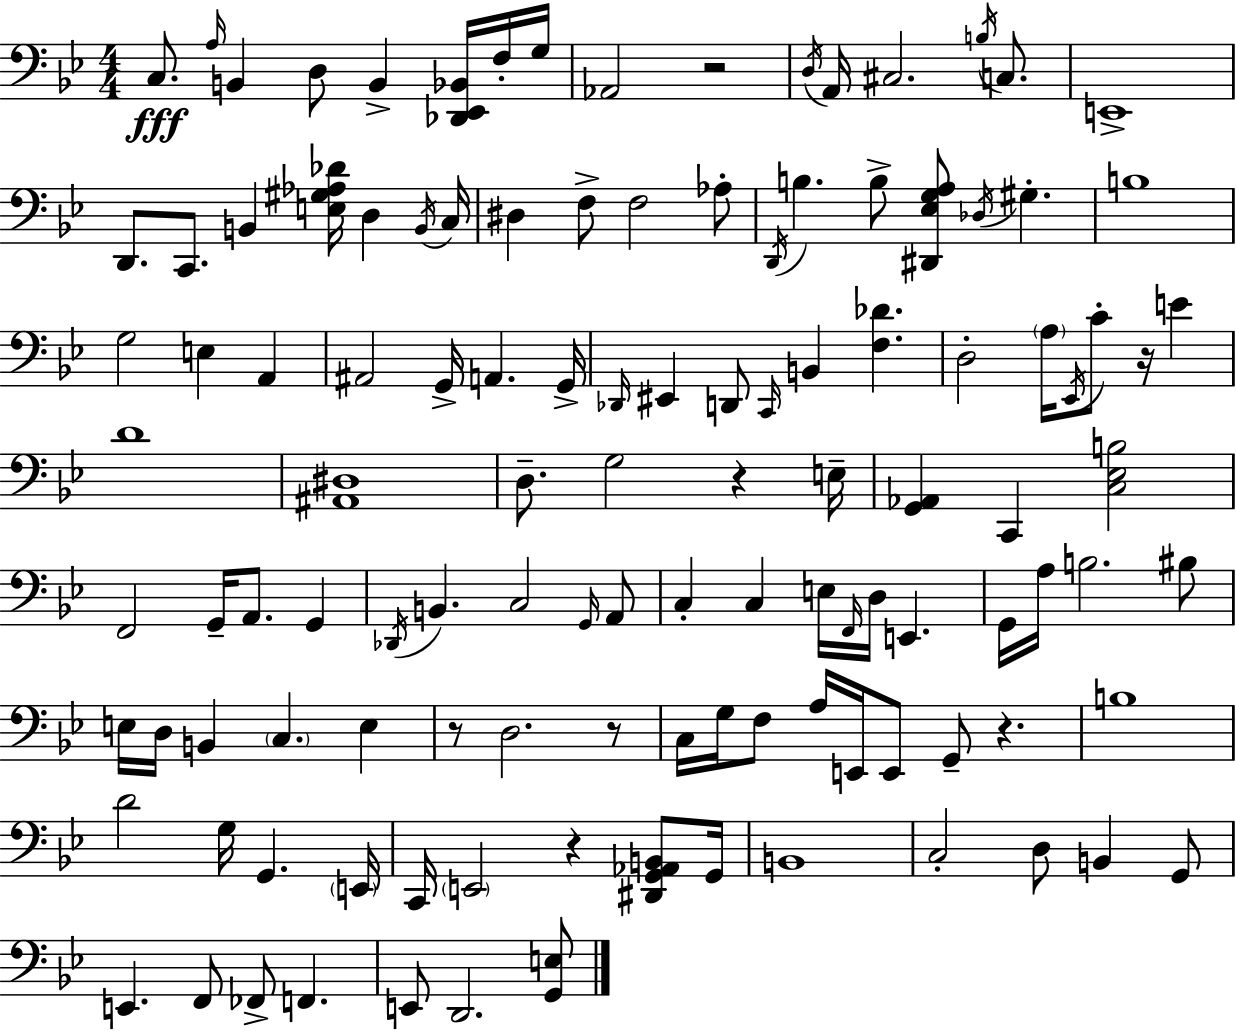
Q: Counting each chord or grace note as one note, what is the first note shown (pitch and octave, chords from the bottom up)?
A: C3